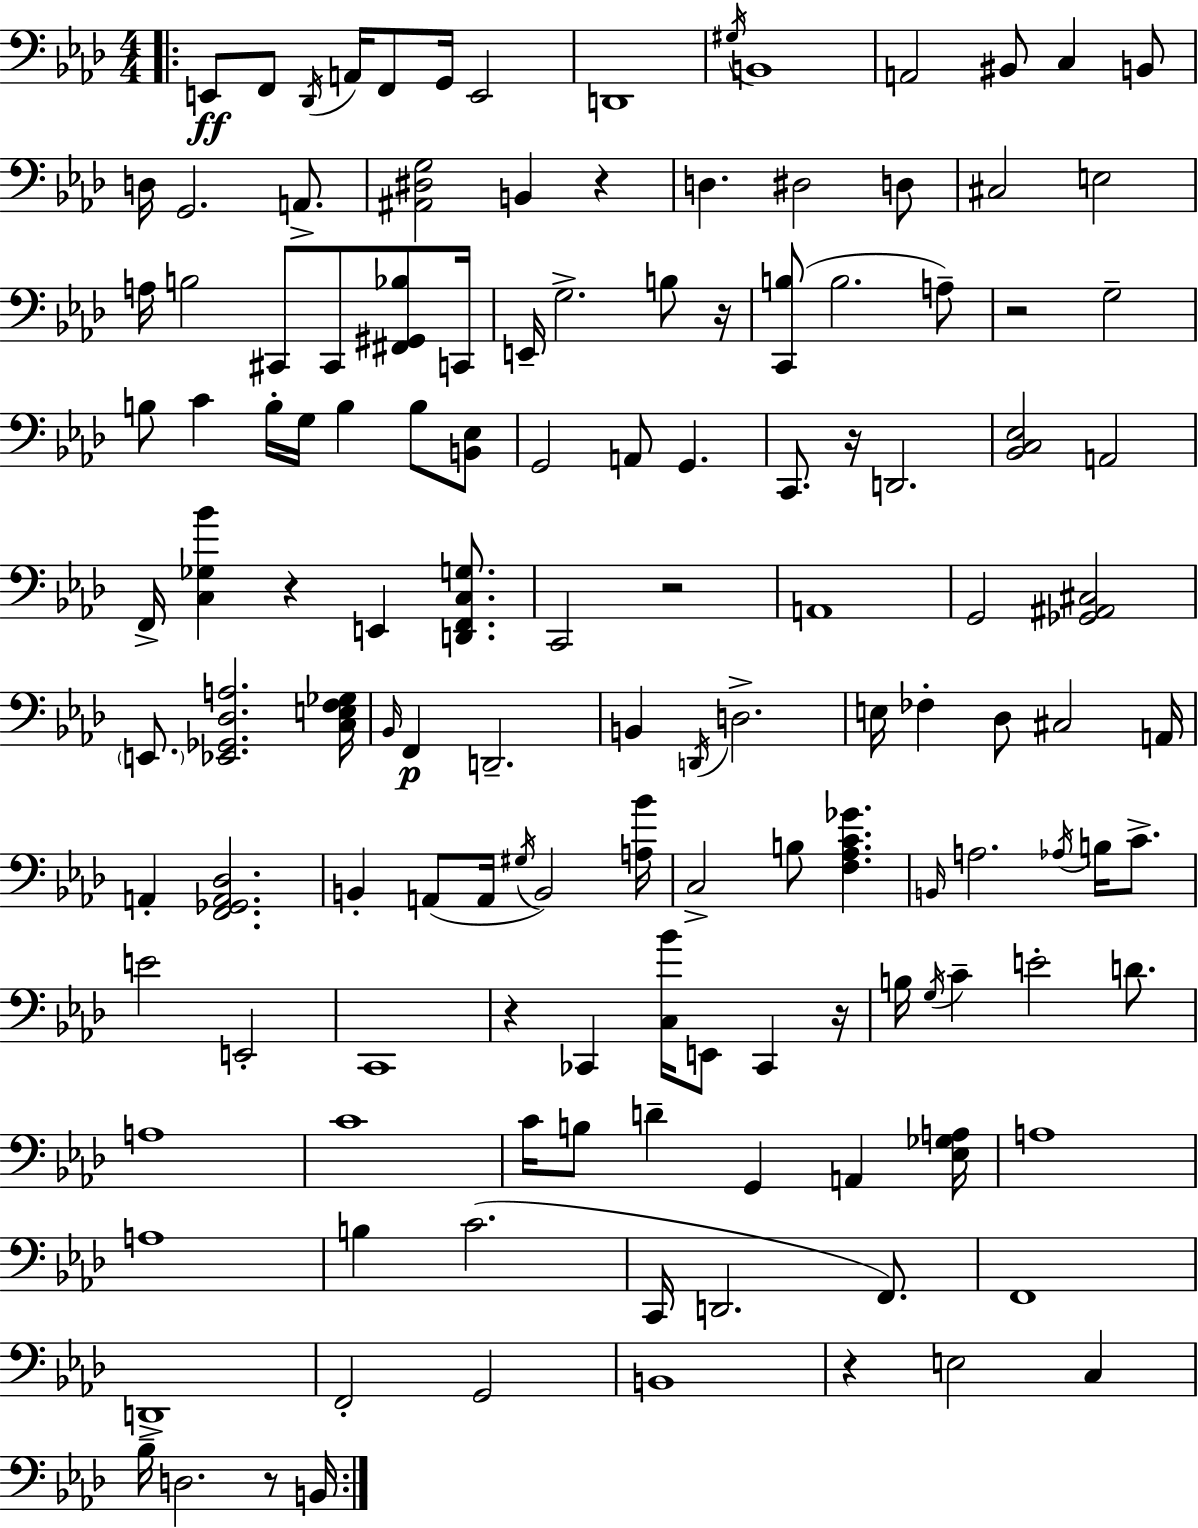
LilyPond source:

{
  \clef bass
  \numericTimeSignature
  \time 4/4
  \key f \minor
  \repeat volta 2 { \bar ".|:" e,8\ff f,8 \acciaccatura { des,16 } a,16 f,8 g,16 e,2 | d,1 | \acciaccatura { gis16 } b,1 | a,2 bis,8 c4 b,8 | \break d16 g,2. a,8.-> | <ais, dis g>2 b,4 r4 | d4. dis2 d8 | cis2 e2 | \break a16 b2 cis,8 cis,8 <fis, gis, bes>8 c,16 | e,16-- g2.-> b8 r16 | <c, b>8( b2. a8--) | r2 g2-- | \break b8 c'4 b16-. g16 b4 b8 <b, ees>8 | g,2 a,8 g,4. | c,8. r16 d,2. | <bes, c ees>2 a,2 | \break f,16-> <c ges bes'>4 r4 e,4 <d, f, c g>8. | c,2 r2 | a,1 | g,2 <ges, ais, cis>2 | \break \parenthesize e,8. <ees, ges, des a>2. <c e f ges>16 | \grace { bes,16 }\p f,4 d,2.-- | b,4 \acciaccatura { d,16 } d2.-> | e16 fes4-. des8 cis2 a,16 | \break a,4-. <f, ges, a, des>2. | b,4-. a,8( a,16 \acciaccatura { gis16 }) b,2 <a bes'>16 | c2-> b8 <f aes c' ges'>4. | \grace { b,16 } a2. \acciaccatura { aes16 } b16 c'8.-> | \break e'2 e,2-. | c,1 | r4 ces,4 <c bes'>16 e,8 ces,4 r16 | b16 \acciaccatura { g16 } c'4-- e'2-. d'8. | \break a1 | c'1 | c'16 b8 d'4-- g,4 a,4 <ees ges a>16 | a1 | \break a1 | b4 c'2.( | c,16 d,2. f,8.) | f,1 | \break d,1-> | f,2-. g,2 | b,1 | r4 e2 c4 | \break bes16-- d2. r8 b,16 | }
}